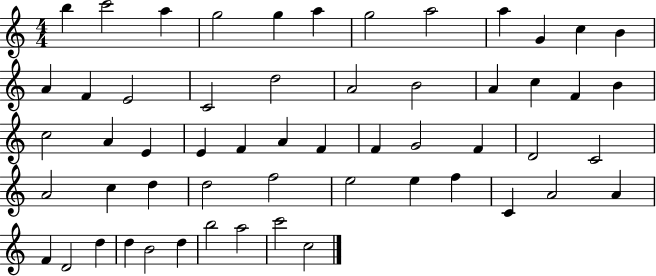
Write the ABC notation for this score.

X:1
T:
M:4/4
L:1/8
K:C
b2 c'4 a2 | g4 g2 a2 | g4 a4 | a2 G2 c2 B2 |
A2 F2 E4 | C4 d4 | A4 B4 | A2 c2 F2 B2 |
c4 A2 E2 | E2 F2 A2 F2 | F2 G4 F2 | D4 C4 |
A4 c2 d2 | d4 f4 | e4 e2 f2 | C2 A4 A2 |
F2 D4 d2 | d2 B4 d2 | b4 a4 | c'4 c4 |]